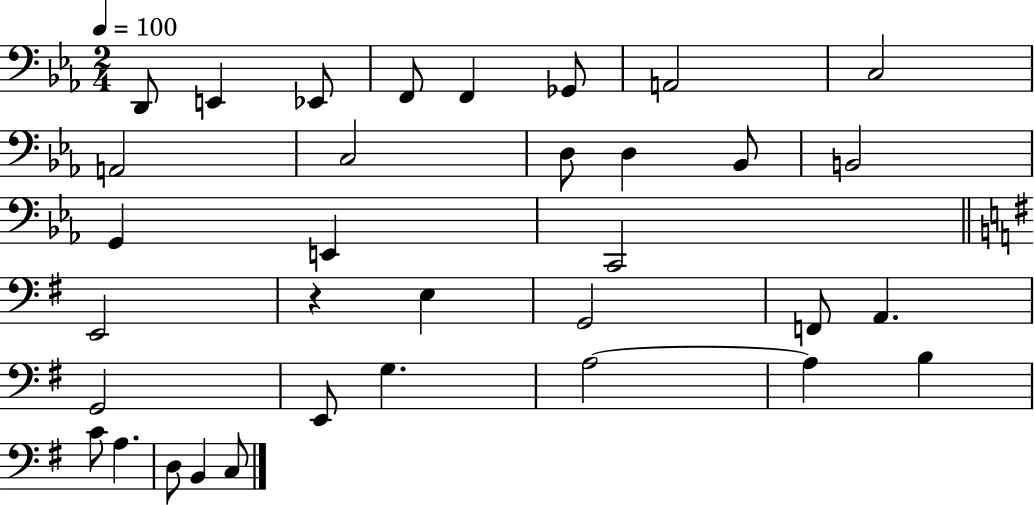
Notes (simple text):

D2/e E2/q Eb2/e F2/e F2/q Gb2/e A2/h C3/h A2/h C3/h D3/e D3/q Bb2/e B2/h G2/q E2/q C2/h E2/h R/q E3/q G2/h F2/e A2/q. G2/h E2/e G3/q. A3/h A3/q B3/q C4/e A3/q. D3/e B2/q C3/e